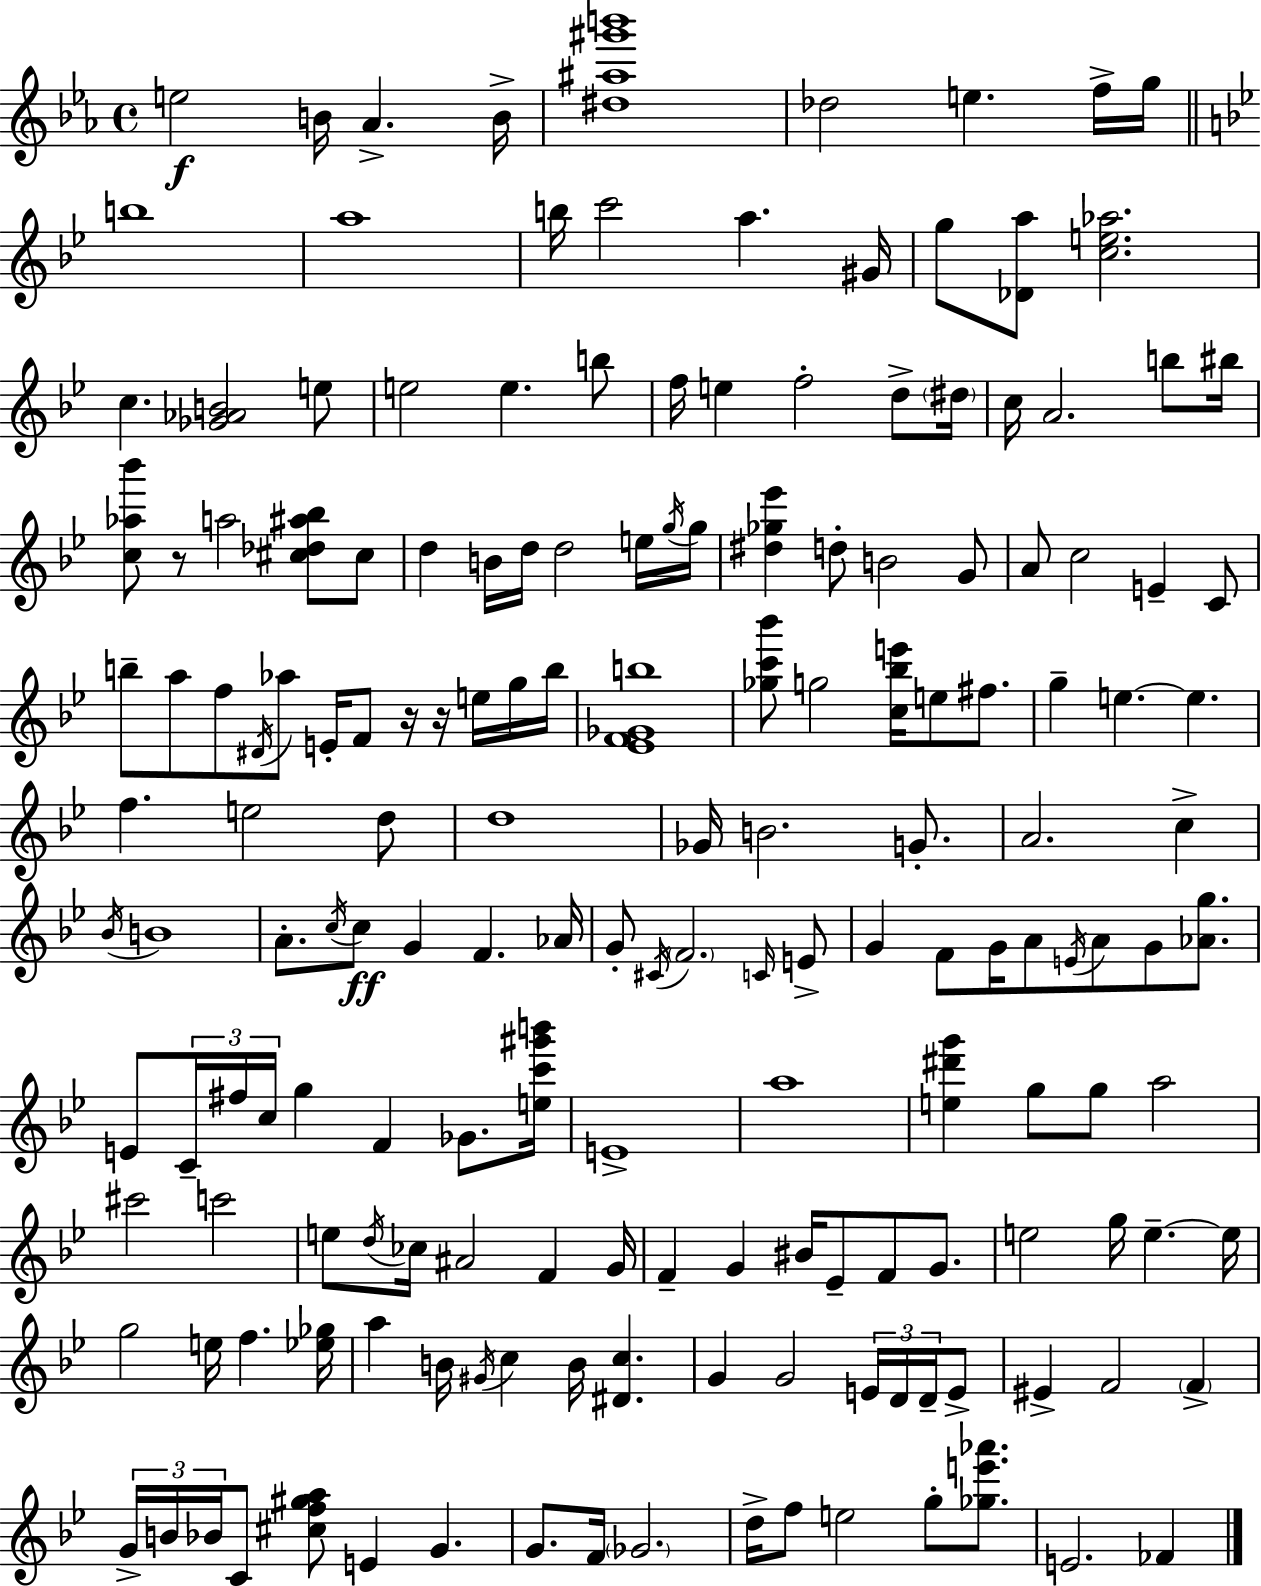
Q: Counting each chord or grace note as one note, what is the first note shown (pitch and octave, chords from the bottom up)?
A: E5